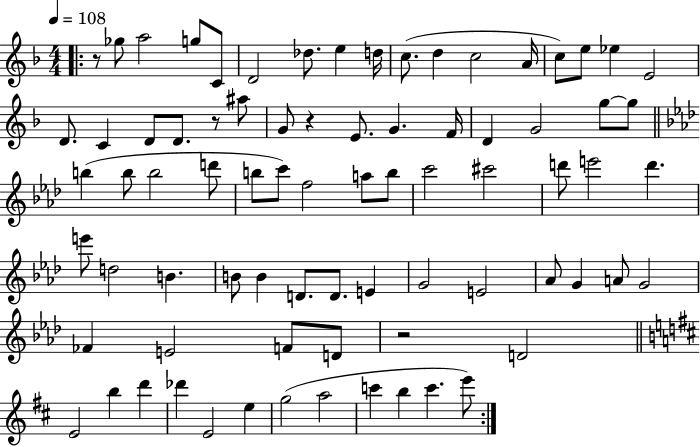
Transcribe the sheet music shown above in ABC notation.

X:1
T:
M:4/4
L:1/8
Q:1/4=108
K:F
|: z _g a4 =g C | D4 _d3/2 e2 =d/2 | (c3/2 d2 c4 A/2 | c) e _e2 =E4 |
D3/2 C2 D D3/2 z ^a | G z2 E3/2 G3 F/2 | D2 G4 g- g ||
K:Ab
(=b2 =b =b4 =d' | =b c') f4 =a =b | c'4 ^c'4 | =d' =e'4 =d'3 |
=e' =d4 =B3 | =B =B2 =D3/2 =D3/2 =E2 | G4 =E4 | A G2 =A G4 |
_F2 =E4 =F =D | z4 =D4 ||
K:D
E4 b2 d'2 | _d'2 E4 e2 | (g4 a4 | =c'2 b2 =c'3 e') :|